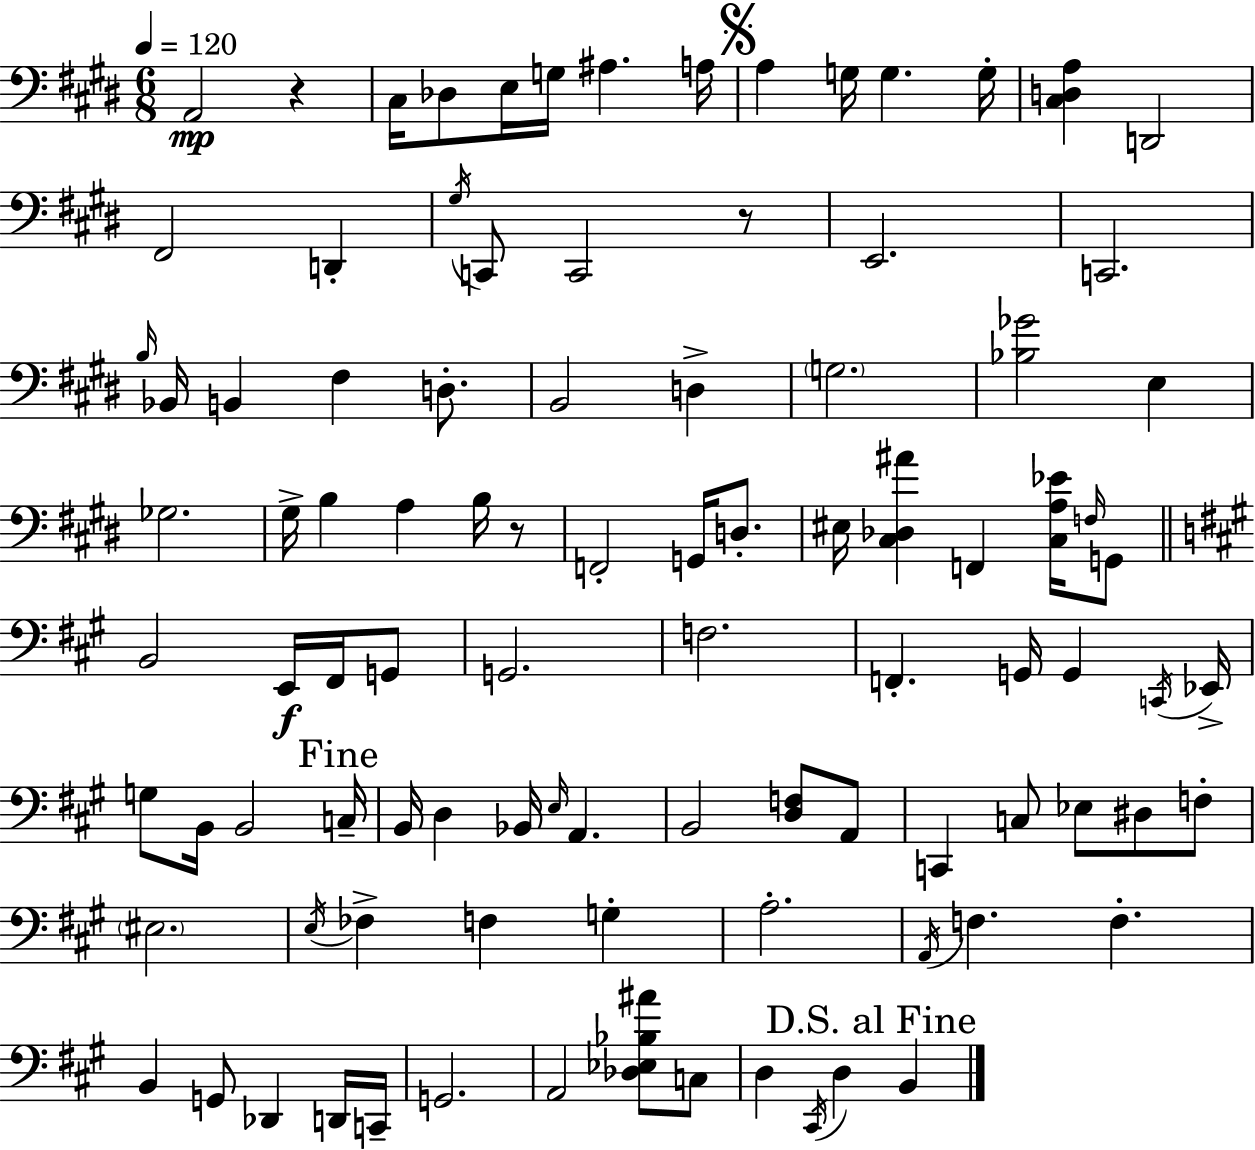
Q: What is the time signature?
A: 6/8